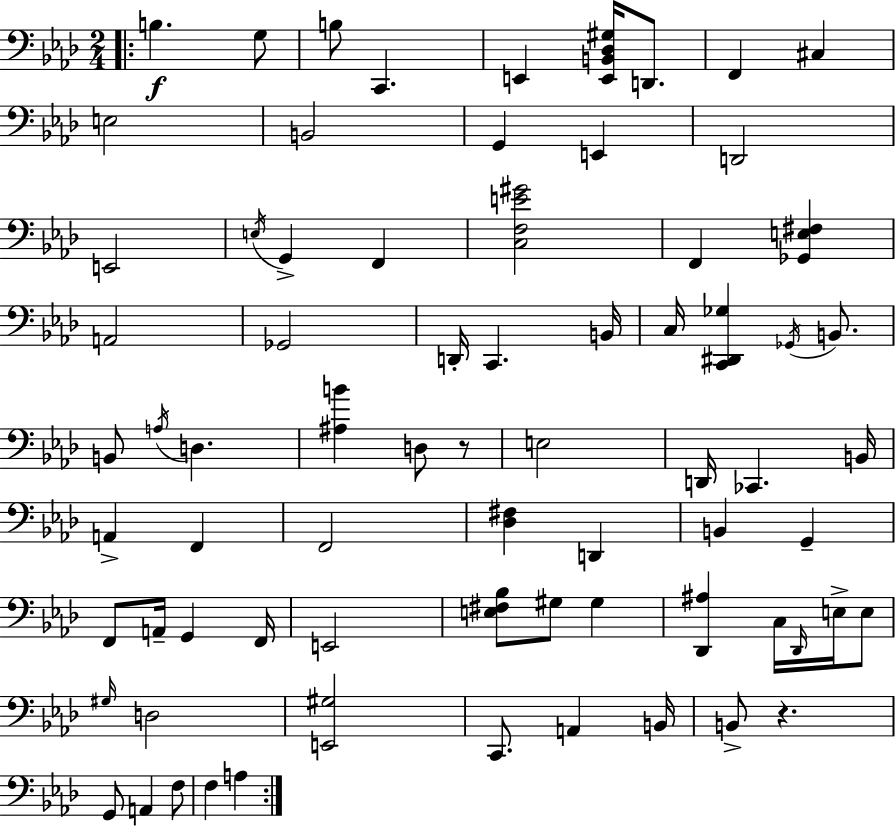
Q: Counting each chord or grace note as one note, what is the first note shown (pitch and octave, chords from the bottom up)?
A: B3